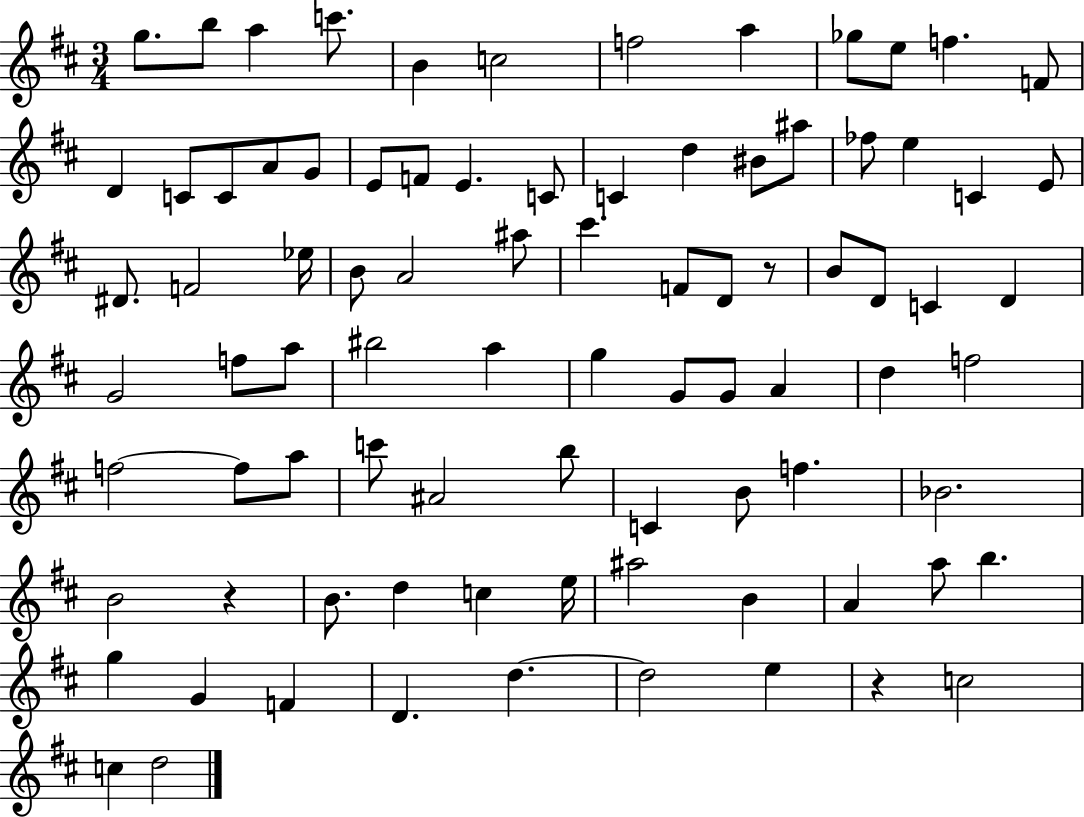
G5/e. B5/e A5/q C6/e. B4/q C5/h F5/h A5/q Gb5/e E5/e F5/q. F4/e D4/q C4/e C4/e A4/e G4/e E4/e F4/e E4/q. C4/e C4/q D5/q B#4/e A#5/e Fb5/e E5/q C4/q E4/e D#4/e. F4/h Eb5/s B4/e A4/h A#5/e C#6/q. F4/e D4/e R/e B4/e D4/e C4/q D4/q G4/h F5/e A5/e B#5/h A5/q G5/q G4/e G4/e A4/q D5/q F5/h F5/h F5/e A5/e C6/e A#4/h B5/e C4/q B4/e F5/q. Bb4/h. B4/h R/q B4/e. D5/q C5/q E5/s A#5/h B4/q A4/q A5/e B5/q. G5/q G4/q F4/q D4/q. D5/q. D5/h E5/q R/q C5/h C5/q D5/h